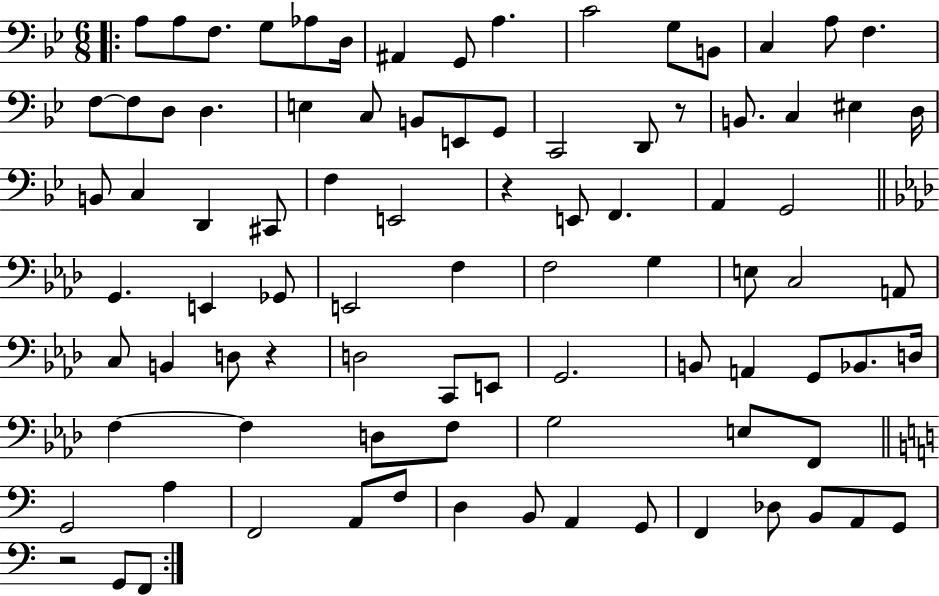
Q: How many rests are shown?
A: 4